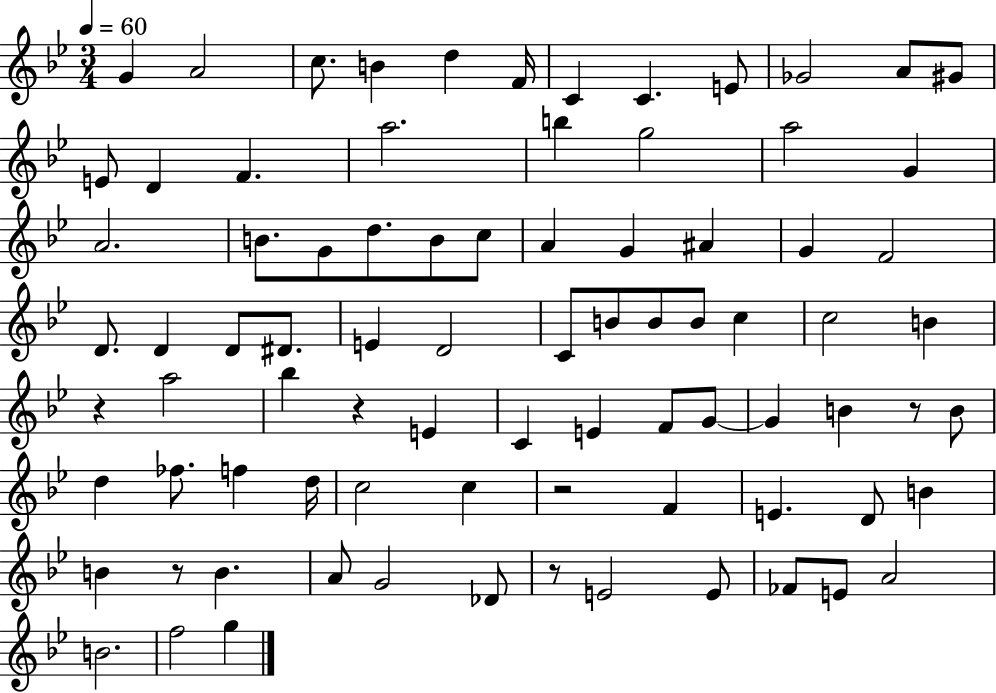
G4/q A4/h C5/e. B4/q D5/q F4/s C4/q C4/q. E4/e Gb4/h A4/e G#4/e E4/e D4/q F4/q. A5/h. B5/q G5/h A5/h G4/q A4/h. B4/e. G4/e D5/e. B4/e C5/e A4/q G4/q A#4/q G4/q F4/h D4/e. D4/q D4/e D#4/e. E4/q D4/h C4/e B4/e B4/e B4/e C5/q C5/h B4/q R/q A5/h Bb5/q R/q E4/q C4/q E4/q F4/e G4/e G4/q B4/q R/e B4/e D5/q Fb5/e. F5/q D5/s C5/h C5/q R/h F4/q E4/q. D4/e B4/q B4/q R/e B4/q. A4/e G4/h Db4/e R/e E4/h E4/e Fb4/e E4/e A4/h B4/h. F5/h G5/q